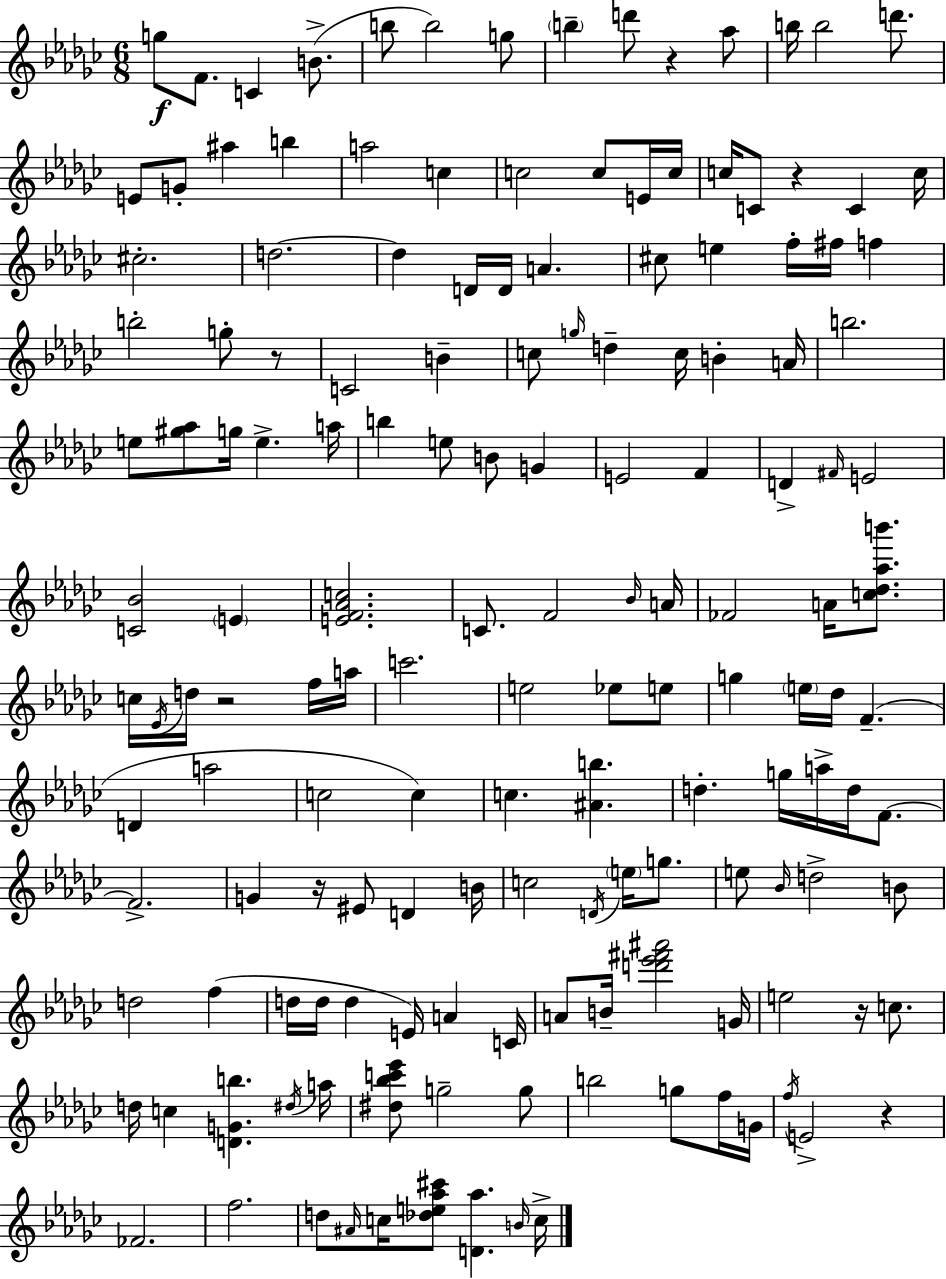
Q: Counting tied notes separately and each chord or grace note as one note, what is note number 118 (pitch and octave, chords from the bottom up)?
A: C4